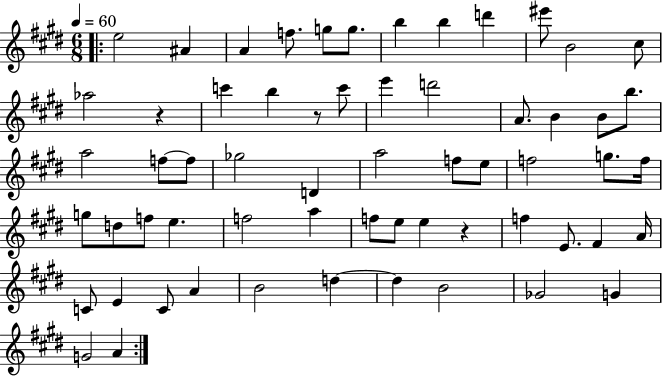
E5/h A#4/q A4/q F5/e. G5/e G5/e. B5/q B5/q D6/q E#6/e B4/h C#5/e Ab5/h R/q C6/q B5/q R/e C6/e E6/q D6/h A4/e. B4/q B4/e B5/e. A5/h F5/e F5/e Gb5/h D4/q A5/h F5/e E5/e F5/h G5/e. F5/s G5/e D5/e F5/e E5/q. F5/h A5/q F5/e E5/e E5/q R/q F5/q E4/e. F#4/q A4/s C4/e E4/q C4/e A4/q B4/h D5/q D5/q B4/h Gb4/h G4/q G4/h A4/q